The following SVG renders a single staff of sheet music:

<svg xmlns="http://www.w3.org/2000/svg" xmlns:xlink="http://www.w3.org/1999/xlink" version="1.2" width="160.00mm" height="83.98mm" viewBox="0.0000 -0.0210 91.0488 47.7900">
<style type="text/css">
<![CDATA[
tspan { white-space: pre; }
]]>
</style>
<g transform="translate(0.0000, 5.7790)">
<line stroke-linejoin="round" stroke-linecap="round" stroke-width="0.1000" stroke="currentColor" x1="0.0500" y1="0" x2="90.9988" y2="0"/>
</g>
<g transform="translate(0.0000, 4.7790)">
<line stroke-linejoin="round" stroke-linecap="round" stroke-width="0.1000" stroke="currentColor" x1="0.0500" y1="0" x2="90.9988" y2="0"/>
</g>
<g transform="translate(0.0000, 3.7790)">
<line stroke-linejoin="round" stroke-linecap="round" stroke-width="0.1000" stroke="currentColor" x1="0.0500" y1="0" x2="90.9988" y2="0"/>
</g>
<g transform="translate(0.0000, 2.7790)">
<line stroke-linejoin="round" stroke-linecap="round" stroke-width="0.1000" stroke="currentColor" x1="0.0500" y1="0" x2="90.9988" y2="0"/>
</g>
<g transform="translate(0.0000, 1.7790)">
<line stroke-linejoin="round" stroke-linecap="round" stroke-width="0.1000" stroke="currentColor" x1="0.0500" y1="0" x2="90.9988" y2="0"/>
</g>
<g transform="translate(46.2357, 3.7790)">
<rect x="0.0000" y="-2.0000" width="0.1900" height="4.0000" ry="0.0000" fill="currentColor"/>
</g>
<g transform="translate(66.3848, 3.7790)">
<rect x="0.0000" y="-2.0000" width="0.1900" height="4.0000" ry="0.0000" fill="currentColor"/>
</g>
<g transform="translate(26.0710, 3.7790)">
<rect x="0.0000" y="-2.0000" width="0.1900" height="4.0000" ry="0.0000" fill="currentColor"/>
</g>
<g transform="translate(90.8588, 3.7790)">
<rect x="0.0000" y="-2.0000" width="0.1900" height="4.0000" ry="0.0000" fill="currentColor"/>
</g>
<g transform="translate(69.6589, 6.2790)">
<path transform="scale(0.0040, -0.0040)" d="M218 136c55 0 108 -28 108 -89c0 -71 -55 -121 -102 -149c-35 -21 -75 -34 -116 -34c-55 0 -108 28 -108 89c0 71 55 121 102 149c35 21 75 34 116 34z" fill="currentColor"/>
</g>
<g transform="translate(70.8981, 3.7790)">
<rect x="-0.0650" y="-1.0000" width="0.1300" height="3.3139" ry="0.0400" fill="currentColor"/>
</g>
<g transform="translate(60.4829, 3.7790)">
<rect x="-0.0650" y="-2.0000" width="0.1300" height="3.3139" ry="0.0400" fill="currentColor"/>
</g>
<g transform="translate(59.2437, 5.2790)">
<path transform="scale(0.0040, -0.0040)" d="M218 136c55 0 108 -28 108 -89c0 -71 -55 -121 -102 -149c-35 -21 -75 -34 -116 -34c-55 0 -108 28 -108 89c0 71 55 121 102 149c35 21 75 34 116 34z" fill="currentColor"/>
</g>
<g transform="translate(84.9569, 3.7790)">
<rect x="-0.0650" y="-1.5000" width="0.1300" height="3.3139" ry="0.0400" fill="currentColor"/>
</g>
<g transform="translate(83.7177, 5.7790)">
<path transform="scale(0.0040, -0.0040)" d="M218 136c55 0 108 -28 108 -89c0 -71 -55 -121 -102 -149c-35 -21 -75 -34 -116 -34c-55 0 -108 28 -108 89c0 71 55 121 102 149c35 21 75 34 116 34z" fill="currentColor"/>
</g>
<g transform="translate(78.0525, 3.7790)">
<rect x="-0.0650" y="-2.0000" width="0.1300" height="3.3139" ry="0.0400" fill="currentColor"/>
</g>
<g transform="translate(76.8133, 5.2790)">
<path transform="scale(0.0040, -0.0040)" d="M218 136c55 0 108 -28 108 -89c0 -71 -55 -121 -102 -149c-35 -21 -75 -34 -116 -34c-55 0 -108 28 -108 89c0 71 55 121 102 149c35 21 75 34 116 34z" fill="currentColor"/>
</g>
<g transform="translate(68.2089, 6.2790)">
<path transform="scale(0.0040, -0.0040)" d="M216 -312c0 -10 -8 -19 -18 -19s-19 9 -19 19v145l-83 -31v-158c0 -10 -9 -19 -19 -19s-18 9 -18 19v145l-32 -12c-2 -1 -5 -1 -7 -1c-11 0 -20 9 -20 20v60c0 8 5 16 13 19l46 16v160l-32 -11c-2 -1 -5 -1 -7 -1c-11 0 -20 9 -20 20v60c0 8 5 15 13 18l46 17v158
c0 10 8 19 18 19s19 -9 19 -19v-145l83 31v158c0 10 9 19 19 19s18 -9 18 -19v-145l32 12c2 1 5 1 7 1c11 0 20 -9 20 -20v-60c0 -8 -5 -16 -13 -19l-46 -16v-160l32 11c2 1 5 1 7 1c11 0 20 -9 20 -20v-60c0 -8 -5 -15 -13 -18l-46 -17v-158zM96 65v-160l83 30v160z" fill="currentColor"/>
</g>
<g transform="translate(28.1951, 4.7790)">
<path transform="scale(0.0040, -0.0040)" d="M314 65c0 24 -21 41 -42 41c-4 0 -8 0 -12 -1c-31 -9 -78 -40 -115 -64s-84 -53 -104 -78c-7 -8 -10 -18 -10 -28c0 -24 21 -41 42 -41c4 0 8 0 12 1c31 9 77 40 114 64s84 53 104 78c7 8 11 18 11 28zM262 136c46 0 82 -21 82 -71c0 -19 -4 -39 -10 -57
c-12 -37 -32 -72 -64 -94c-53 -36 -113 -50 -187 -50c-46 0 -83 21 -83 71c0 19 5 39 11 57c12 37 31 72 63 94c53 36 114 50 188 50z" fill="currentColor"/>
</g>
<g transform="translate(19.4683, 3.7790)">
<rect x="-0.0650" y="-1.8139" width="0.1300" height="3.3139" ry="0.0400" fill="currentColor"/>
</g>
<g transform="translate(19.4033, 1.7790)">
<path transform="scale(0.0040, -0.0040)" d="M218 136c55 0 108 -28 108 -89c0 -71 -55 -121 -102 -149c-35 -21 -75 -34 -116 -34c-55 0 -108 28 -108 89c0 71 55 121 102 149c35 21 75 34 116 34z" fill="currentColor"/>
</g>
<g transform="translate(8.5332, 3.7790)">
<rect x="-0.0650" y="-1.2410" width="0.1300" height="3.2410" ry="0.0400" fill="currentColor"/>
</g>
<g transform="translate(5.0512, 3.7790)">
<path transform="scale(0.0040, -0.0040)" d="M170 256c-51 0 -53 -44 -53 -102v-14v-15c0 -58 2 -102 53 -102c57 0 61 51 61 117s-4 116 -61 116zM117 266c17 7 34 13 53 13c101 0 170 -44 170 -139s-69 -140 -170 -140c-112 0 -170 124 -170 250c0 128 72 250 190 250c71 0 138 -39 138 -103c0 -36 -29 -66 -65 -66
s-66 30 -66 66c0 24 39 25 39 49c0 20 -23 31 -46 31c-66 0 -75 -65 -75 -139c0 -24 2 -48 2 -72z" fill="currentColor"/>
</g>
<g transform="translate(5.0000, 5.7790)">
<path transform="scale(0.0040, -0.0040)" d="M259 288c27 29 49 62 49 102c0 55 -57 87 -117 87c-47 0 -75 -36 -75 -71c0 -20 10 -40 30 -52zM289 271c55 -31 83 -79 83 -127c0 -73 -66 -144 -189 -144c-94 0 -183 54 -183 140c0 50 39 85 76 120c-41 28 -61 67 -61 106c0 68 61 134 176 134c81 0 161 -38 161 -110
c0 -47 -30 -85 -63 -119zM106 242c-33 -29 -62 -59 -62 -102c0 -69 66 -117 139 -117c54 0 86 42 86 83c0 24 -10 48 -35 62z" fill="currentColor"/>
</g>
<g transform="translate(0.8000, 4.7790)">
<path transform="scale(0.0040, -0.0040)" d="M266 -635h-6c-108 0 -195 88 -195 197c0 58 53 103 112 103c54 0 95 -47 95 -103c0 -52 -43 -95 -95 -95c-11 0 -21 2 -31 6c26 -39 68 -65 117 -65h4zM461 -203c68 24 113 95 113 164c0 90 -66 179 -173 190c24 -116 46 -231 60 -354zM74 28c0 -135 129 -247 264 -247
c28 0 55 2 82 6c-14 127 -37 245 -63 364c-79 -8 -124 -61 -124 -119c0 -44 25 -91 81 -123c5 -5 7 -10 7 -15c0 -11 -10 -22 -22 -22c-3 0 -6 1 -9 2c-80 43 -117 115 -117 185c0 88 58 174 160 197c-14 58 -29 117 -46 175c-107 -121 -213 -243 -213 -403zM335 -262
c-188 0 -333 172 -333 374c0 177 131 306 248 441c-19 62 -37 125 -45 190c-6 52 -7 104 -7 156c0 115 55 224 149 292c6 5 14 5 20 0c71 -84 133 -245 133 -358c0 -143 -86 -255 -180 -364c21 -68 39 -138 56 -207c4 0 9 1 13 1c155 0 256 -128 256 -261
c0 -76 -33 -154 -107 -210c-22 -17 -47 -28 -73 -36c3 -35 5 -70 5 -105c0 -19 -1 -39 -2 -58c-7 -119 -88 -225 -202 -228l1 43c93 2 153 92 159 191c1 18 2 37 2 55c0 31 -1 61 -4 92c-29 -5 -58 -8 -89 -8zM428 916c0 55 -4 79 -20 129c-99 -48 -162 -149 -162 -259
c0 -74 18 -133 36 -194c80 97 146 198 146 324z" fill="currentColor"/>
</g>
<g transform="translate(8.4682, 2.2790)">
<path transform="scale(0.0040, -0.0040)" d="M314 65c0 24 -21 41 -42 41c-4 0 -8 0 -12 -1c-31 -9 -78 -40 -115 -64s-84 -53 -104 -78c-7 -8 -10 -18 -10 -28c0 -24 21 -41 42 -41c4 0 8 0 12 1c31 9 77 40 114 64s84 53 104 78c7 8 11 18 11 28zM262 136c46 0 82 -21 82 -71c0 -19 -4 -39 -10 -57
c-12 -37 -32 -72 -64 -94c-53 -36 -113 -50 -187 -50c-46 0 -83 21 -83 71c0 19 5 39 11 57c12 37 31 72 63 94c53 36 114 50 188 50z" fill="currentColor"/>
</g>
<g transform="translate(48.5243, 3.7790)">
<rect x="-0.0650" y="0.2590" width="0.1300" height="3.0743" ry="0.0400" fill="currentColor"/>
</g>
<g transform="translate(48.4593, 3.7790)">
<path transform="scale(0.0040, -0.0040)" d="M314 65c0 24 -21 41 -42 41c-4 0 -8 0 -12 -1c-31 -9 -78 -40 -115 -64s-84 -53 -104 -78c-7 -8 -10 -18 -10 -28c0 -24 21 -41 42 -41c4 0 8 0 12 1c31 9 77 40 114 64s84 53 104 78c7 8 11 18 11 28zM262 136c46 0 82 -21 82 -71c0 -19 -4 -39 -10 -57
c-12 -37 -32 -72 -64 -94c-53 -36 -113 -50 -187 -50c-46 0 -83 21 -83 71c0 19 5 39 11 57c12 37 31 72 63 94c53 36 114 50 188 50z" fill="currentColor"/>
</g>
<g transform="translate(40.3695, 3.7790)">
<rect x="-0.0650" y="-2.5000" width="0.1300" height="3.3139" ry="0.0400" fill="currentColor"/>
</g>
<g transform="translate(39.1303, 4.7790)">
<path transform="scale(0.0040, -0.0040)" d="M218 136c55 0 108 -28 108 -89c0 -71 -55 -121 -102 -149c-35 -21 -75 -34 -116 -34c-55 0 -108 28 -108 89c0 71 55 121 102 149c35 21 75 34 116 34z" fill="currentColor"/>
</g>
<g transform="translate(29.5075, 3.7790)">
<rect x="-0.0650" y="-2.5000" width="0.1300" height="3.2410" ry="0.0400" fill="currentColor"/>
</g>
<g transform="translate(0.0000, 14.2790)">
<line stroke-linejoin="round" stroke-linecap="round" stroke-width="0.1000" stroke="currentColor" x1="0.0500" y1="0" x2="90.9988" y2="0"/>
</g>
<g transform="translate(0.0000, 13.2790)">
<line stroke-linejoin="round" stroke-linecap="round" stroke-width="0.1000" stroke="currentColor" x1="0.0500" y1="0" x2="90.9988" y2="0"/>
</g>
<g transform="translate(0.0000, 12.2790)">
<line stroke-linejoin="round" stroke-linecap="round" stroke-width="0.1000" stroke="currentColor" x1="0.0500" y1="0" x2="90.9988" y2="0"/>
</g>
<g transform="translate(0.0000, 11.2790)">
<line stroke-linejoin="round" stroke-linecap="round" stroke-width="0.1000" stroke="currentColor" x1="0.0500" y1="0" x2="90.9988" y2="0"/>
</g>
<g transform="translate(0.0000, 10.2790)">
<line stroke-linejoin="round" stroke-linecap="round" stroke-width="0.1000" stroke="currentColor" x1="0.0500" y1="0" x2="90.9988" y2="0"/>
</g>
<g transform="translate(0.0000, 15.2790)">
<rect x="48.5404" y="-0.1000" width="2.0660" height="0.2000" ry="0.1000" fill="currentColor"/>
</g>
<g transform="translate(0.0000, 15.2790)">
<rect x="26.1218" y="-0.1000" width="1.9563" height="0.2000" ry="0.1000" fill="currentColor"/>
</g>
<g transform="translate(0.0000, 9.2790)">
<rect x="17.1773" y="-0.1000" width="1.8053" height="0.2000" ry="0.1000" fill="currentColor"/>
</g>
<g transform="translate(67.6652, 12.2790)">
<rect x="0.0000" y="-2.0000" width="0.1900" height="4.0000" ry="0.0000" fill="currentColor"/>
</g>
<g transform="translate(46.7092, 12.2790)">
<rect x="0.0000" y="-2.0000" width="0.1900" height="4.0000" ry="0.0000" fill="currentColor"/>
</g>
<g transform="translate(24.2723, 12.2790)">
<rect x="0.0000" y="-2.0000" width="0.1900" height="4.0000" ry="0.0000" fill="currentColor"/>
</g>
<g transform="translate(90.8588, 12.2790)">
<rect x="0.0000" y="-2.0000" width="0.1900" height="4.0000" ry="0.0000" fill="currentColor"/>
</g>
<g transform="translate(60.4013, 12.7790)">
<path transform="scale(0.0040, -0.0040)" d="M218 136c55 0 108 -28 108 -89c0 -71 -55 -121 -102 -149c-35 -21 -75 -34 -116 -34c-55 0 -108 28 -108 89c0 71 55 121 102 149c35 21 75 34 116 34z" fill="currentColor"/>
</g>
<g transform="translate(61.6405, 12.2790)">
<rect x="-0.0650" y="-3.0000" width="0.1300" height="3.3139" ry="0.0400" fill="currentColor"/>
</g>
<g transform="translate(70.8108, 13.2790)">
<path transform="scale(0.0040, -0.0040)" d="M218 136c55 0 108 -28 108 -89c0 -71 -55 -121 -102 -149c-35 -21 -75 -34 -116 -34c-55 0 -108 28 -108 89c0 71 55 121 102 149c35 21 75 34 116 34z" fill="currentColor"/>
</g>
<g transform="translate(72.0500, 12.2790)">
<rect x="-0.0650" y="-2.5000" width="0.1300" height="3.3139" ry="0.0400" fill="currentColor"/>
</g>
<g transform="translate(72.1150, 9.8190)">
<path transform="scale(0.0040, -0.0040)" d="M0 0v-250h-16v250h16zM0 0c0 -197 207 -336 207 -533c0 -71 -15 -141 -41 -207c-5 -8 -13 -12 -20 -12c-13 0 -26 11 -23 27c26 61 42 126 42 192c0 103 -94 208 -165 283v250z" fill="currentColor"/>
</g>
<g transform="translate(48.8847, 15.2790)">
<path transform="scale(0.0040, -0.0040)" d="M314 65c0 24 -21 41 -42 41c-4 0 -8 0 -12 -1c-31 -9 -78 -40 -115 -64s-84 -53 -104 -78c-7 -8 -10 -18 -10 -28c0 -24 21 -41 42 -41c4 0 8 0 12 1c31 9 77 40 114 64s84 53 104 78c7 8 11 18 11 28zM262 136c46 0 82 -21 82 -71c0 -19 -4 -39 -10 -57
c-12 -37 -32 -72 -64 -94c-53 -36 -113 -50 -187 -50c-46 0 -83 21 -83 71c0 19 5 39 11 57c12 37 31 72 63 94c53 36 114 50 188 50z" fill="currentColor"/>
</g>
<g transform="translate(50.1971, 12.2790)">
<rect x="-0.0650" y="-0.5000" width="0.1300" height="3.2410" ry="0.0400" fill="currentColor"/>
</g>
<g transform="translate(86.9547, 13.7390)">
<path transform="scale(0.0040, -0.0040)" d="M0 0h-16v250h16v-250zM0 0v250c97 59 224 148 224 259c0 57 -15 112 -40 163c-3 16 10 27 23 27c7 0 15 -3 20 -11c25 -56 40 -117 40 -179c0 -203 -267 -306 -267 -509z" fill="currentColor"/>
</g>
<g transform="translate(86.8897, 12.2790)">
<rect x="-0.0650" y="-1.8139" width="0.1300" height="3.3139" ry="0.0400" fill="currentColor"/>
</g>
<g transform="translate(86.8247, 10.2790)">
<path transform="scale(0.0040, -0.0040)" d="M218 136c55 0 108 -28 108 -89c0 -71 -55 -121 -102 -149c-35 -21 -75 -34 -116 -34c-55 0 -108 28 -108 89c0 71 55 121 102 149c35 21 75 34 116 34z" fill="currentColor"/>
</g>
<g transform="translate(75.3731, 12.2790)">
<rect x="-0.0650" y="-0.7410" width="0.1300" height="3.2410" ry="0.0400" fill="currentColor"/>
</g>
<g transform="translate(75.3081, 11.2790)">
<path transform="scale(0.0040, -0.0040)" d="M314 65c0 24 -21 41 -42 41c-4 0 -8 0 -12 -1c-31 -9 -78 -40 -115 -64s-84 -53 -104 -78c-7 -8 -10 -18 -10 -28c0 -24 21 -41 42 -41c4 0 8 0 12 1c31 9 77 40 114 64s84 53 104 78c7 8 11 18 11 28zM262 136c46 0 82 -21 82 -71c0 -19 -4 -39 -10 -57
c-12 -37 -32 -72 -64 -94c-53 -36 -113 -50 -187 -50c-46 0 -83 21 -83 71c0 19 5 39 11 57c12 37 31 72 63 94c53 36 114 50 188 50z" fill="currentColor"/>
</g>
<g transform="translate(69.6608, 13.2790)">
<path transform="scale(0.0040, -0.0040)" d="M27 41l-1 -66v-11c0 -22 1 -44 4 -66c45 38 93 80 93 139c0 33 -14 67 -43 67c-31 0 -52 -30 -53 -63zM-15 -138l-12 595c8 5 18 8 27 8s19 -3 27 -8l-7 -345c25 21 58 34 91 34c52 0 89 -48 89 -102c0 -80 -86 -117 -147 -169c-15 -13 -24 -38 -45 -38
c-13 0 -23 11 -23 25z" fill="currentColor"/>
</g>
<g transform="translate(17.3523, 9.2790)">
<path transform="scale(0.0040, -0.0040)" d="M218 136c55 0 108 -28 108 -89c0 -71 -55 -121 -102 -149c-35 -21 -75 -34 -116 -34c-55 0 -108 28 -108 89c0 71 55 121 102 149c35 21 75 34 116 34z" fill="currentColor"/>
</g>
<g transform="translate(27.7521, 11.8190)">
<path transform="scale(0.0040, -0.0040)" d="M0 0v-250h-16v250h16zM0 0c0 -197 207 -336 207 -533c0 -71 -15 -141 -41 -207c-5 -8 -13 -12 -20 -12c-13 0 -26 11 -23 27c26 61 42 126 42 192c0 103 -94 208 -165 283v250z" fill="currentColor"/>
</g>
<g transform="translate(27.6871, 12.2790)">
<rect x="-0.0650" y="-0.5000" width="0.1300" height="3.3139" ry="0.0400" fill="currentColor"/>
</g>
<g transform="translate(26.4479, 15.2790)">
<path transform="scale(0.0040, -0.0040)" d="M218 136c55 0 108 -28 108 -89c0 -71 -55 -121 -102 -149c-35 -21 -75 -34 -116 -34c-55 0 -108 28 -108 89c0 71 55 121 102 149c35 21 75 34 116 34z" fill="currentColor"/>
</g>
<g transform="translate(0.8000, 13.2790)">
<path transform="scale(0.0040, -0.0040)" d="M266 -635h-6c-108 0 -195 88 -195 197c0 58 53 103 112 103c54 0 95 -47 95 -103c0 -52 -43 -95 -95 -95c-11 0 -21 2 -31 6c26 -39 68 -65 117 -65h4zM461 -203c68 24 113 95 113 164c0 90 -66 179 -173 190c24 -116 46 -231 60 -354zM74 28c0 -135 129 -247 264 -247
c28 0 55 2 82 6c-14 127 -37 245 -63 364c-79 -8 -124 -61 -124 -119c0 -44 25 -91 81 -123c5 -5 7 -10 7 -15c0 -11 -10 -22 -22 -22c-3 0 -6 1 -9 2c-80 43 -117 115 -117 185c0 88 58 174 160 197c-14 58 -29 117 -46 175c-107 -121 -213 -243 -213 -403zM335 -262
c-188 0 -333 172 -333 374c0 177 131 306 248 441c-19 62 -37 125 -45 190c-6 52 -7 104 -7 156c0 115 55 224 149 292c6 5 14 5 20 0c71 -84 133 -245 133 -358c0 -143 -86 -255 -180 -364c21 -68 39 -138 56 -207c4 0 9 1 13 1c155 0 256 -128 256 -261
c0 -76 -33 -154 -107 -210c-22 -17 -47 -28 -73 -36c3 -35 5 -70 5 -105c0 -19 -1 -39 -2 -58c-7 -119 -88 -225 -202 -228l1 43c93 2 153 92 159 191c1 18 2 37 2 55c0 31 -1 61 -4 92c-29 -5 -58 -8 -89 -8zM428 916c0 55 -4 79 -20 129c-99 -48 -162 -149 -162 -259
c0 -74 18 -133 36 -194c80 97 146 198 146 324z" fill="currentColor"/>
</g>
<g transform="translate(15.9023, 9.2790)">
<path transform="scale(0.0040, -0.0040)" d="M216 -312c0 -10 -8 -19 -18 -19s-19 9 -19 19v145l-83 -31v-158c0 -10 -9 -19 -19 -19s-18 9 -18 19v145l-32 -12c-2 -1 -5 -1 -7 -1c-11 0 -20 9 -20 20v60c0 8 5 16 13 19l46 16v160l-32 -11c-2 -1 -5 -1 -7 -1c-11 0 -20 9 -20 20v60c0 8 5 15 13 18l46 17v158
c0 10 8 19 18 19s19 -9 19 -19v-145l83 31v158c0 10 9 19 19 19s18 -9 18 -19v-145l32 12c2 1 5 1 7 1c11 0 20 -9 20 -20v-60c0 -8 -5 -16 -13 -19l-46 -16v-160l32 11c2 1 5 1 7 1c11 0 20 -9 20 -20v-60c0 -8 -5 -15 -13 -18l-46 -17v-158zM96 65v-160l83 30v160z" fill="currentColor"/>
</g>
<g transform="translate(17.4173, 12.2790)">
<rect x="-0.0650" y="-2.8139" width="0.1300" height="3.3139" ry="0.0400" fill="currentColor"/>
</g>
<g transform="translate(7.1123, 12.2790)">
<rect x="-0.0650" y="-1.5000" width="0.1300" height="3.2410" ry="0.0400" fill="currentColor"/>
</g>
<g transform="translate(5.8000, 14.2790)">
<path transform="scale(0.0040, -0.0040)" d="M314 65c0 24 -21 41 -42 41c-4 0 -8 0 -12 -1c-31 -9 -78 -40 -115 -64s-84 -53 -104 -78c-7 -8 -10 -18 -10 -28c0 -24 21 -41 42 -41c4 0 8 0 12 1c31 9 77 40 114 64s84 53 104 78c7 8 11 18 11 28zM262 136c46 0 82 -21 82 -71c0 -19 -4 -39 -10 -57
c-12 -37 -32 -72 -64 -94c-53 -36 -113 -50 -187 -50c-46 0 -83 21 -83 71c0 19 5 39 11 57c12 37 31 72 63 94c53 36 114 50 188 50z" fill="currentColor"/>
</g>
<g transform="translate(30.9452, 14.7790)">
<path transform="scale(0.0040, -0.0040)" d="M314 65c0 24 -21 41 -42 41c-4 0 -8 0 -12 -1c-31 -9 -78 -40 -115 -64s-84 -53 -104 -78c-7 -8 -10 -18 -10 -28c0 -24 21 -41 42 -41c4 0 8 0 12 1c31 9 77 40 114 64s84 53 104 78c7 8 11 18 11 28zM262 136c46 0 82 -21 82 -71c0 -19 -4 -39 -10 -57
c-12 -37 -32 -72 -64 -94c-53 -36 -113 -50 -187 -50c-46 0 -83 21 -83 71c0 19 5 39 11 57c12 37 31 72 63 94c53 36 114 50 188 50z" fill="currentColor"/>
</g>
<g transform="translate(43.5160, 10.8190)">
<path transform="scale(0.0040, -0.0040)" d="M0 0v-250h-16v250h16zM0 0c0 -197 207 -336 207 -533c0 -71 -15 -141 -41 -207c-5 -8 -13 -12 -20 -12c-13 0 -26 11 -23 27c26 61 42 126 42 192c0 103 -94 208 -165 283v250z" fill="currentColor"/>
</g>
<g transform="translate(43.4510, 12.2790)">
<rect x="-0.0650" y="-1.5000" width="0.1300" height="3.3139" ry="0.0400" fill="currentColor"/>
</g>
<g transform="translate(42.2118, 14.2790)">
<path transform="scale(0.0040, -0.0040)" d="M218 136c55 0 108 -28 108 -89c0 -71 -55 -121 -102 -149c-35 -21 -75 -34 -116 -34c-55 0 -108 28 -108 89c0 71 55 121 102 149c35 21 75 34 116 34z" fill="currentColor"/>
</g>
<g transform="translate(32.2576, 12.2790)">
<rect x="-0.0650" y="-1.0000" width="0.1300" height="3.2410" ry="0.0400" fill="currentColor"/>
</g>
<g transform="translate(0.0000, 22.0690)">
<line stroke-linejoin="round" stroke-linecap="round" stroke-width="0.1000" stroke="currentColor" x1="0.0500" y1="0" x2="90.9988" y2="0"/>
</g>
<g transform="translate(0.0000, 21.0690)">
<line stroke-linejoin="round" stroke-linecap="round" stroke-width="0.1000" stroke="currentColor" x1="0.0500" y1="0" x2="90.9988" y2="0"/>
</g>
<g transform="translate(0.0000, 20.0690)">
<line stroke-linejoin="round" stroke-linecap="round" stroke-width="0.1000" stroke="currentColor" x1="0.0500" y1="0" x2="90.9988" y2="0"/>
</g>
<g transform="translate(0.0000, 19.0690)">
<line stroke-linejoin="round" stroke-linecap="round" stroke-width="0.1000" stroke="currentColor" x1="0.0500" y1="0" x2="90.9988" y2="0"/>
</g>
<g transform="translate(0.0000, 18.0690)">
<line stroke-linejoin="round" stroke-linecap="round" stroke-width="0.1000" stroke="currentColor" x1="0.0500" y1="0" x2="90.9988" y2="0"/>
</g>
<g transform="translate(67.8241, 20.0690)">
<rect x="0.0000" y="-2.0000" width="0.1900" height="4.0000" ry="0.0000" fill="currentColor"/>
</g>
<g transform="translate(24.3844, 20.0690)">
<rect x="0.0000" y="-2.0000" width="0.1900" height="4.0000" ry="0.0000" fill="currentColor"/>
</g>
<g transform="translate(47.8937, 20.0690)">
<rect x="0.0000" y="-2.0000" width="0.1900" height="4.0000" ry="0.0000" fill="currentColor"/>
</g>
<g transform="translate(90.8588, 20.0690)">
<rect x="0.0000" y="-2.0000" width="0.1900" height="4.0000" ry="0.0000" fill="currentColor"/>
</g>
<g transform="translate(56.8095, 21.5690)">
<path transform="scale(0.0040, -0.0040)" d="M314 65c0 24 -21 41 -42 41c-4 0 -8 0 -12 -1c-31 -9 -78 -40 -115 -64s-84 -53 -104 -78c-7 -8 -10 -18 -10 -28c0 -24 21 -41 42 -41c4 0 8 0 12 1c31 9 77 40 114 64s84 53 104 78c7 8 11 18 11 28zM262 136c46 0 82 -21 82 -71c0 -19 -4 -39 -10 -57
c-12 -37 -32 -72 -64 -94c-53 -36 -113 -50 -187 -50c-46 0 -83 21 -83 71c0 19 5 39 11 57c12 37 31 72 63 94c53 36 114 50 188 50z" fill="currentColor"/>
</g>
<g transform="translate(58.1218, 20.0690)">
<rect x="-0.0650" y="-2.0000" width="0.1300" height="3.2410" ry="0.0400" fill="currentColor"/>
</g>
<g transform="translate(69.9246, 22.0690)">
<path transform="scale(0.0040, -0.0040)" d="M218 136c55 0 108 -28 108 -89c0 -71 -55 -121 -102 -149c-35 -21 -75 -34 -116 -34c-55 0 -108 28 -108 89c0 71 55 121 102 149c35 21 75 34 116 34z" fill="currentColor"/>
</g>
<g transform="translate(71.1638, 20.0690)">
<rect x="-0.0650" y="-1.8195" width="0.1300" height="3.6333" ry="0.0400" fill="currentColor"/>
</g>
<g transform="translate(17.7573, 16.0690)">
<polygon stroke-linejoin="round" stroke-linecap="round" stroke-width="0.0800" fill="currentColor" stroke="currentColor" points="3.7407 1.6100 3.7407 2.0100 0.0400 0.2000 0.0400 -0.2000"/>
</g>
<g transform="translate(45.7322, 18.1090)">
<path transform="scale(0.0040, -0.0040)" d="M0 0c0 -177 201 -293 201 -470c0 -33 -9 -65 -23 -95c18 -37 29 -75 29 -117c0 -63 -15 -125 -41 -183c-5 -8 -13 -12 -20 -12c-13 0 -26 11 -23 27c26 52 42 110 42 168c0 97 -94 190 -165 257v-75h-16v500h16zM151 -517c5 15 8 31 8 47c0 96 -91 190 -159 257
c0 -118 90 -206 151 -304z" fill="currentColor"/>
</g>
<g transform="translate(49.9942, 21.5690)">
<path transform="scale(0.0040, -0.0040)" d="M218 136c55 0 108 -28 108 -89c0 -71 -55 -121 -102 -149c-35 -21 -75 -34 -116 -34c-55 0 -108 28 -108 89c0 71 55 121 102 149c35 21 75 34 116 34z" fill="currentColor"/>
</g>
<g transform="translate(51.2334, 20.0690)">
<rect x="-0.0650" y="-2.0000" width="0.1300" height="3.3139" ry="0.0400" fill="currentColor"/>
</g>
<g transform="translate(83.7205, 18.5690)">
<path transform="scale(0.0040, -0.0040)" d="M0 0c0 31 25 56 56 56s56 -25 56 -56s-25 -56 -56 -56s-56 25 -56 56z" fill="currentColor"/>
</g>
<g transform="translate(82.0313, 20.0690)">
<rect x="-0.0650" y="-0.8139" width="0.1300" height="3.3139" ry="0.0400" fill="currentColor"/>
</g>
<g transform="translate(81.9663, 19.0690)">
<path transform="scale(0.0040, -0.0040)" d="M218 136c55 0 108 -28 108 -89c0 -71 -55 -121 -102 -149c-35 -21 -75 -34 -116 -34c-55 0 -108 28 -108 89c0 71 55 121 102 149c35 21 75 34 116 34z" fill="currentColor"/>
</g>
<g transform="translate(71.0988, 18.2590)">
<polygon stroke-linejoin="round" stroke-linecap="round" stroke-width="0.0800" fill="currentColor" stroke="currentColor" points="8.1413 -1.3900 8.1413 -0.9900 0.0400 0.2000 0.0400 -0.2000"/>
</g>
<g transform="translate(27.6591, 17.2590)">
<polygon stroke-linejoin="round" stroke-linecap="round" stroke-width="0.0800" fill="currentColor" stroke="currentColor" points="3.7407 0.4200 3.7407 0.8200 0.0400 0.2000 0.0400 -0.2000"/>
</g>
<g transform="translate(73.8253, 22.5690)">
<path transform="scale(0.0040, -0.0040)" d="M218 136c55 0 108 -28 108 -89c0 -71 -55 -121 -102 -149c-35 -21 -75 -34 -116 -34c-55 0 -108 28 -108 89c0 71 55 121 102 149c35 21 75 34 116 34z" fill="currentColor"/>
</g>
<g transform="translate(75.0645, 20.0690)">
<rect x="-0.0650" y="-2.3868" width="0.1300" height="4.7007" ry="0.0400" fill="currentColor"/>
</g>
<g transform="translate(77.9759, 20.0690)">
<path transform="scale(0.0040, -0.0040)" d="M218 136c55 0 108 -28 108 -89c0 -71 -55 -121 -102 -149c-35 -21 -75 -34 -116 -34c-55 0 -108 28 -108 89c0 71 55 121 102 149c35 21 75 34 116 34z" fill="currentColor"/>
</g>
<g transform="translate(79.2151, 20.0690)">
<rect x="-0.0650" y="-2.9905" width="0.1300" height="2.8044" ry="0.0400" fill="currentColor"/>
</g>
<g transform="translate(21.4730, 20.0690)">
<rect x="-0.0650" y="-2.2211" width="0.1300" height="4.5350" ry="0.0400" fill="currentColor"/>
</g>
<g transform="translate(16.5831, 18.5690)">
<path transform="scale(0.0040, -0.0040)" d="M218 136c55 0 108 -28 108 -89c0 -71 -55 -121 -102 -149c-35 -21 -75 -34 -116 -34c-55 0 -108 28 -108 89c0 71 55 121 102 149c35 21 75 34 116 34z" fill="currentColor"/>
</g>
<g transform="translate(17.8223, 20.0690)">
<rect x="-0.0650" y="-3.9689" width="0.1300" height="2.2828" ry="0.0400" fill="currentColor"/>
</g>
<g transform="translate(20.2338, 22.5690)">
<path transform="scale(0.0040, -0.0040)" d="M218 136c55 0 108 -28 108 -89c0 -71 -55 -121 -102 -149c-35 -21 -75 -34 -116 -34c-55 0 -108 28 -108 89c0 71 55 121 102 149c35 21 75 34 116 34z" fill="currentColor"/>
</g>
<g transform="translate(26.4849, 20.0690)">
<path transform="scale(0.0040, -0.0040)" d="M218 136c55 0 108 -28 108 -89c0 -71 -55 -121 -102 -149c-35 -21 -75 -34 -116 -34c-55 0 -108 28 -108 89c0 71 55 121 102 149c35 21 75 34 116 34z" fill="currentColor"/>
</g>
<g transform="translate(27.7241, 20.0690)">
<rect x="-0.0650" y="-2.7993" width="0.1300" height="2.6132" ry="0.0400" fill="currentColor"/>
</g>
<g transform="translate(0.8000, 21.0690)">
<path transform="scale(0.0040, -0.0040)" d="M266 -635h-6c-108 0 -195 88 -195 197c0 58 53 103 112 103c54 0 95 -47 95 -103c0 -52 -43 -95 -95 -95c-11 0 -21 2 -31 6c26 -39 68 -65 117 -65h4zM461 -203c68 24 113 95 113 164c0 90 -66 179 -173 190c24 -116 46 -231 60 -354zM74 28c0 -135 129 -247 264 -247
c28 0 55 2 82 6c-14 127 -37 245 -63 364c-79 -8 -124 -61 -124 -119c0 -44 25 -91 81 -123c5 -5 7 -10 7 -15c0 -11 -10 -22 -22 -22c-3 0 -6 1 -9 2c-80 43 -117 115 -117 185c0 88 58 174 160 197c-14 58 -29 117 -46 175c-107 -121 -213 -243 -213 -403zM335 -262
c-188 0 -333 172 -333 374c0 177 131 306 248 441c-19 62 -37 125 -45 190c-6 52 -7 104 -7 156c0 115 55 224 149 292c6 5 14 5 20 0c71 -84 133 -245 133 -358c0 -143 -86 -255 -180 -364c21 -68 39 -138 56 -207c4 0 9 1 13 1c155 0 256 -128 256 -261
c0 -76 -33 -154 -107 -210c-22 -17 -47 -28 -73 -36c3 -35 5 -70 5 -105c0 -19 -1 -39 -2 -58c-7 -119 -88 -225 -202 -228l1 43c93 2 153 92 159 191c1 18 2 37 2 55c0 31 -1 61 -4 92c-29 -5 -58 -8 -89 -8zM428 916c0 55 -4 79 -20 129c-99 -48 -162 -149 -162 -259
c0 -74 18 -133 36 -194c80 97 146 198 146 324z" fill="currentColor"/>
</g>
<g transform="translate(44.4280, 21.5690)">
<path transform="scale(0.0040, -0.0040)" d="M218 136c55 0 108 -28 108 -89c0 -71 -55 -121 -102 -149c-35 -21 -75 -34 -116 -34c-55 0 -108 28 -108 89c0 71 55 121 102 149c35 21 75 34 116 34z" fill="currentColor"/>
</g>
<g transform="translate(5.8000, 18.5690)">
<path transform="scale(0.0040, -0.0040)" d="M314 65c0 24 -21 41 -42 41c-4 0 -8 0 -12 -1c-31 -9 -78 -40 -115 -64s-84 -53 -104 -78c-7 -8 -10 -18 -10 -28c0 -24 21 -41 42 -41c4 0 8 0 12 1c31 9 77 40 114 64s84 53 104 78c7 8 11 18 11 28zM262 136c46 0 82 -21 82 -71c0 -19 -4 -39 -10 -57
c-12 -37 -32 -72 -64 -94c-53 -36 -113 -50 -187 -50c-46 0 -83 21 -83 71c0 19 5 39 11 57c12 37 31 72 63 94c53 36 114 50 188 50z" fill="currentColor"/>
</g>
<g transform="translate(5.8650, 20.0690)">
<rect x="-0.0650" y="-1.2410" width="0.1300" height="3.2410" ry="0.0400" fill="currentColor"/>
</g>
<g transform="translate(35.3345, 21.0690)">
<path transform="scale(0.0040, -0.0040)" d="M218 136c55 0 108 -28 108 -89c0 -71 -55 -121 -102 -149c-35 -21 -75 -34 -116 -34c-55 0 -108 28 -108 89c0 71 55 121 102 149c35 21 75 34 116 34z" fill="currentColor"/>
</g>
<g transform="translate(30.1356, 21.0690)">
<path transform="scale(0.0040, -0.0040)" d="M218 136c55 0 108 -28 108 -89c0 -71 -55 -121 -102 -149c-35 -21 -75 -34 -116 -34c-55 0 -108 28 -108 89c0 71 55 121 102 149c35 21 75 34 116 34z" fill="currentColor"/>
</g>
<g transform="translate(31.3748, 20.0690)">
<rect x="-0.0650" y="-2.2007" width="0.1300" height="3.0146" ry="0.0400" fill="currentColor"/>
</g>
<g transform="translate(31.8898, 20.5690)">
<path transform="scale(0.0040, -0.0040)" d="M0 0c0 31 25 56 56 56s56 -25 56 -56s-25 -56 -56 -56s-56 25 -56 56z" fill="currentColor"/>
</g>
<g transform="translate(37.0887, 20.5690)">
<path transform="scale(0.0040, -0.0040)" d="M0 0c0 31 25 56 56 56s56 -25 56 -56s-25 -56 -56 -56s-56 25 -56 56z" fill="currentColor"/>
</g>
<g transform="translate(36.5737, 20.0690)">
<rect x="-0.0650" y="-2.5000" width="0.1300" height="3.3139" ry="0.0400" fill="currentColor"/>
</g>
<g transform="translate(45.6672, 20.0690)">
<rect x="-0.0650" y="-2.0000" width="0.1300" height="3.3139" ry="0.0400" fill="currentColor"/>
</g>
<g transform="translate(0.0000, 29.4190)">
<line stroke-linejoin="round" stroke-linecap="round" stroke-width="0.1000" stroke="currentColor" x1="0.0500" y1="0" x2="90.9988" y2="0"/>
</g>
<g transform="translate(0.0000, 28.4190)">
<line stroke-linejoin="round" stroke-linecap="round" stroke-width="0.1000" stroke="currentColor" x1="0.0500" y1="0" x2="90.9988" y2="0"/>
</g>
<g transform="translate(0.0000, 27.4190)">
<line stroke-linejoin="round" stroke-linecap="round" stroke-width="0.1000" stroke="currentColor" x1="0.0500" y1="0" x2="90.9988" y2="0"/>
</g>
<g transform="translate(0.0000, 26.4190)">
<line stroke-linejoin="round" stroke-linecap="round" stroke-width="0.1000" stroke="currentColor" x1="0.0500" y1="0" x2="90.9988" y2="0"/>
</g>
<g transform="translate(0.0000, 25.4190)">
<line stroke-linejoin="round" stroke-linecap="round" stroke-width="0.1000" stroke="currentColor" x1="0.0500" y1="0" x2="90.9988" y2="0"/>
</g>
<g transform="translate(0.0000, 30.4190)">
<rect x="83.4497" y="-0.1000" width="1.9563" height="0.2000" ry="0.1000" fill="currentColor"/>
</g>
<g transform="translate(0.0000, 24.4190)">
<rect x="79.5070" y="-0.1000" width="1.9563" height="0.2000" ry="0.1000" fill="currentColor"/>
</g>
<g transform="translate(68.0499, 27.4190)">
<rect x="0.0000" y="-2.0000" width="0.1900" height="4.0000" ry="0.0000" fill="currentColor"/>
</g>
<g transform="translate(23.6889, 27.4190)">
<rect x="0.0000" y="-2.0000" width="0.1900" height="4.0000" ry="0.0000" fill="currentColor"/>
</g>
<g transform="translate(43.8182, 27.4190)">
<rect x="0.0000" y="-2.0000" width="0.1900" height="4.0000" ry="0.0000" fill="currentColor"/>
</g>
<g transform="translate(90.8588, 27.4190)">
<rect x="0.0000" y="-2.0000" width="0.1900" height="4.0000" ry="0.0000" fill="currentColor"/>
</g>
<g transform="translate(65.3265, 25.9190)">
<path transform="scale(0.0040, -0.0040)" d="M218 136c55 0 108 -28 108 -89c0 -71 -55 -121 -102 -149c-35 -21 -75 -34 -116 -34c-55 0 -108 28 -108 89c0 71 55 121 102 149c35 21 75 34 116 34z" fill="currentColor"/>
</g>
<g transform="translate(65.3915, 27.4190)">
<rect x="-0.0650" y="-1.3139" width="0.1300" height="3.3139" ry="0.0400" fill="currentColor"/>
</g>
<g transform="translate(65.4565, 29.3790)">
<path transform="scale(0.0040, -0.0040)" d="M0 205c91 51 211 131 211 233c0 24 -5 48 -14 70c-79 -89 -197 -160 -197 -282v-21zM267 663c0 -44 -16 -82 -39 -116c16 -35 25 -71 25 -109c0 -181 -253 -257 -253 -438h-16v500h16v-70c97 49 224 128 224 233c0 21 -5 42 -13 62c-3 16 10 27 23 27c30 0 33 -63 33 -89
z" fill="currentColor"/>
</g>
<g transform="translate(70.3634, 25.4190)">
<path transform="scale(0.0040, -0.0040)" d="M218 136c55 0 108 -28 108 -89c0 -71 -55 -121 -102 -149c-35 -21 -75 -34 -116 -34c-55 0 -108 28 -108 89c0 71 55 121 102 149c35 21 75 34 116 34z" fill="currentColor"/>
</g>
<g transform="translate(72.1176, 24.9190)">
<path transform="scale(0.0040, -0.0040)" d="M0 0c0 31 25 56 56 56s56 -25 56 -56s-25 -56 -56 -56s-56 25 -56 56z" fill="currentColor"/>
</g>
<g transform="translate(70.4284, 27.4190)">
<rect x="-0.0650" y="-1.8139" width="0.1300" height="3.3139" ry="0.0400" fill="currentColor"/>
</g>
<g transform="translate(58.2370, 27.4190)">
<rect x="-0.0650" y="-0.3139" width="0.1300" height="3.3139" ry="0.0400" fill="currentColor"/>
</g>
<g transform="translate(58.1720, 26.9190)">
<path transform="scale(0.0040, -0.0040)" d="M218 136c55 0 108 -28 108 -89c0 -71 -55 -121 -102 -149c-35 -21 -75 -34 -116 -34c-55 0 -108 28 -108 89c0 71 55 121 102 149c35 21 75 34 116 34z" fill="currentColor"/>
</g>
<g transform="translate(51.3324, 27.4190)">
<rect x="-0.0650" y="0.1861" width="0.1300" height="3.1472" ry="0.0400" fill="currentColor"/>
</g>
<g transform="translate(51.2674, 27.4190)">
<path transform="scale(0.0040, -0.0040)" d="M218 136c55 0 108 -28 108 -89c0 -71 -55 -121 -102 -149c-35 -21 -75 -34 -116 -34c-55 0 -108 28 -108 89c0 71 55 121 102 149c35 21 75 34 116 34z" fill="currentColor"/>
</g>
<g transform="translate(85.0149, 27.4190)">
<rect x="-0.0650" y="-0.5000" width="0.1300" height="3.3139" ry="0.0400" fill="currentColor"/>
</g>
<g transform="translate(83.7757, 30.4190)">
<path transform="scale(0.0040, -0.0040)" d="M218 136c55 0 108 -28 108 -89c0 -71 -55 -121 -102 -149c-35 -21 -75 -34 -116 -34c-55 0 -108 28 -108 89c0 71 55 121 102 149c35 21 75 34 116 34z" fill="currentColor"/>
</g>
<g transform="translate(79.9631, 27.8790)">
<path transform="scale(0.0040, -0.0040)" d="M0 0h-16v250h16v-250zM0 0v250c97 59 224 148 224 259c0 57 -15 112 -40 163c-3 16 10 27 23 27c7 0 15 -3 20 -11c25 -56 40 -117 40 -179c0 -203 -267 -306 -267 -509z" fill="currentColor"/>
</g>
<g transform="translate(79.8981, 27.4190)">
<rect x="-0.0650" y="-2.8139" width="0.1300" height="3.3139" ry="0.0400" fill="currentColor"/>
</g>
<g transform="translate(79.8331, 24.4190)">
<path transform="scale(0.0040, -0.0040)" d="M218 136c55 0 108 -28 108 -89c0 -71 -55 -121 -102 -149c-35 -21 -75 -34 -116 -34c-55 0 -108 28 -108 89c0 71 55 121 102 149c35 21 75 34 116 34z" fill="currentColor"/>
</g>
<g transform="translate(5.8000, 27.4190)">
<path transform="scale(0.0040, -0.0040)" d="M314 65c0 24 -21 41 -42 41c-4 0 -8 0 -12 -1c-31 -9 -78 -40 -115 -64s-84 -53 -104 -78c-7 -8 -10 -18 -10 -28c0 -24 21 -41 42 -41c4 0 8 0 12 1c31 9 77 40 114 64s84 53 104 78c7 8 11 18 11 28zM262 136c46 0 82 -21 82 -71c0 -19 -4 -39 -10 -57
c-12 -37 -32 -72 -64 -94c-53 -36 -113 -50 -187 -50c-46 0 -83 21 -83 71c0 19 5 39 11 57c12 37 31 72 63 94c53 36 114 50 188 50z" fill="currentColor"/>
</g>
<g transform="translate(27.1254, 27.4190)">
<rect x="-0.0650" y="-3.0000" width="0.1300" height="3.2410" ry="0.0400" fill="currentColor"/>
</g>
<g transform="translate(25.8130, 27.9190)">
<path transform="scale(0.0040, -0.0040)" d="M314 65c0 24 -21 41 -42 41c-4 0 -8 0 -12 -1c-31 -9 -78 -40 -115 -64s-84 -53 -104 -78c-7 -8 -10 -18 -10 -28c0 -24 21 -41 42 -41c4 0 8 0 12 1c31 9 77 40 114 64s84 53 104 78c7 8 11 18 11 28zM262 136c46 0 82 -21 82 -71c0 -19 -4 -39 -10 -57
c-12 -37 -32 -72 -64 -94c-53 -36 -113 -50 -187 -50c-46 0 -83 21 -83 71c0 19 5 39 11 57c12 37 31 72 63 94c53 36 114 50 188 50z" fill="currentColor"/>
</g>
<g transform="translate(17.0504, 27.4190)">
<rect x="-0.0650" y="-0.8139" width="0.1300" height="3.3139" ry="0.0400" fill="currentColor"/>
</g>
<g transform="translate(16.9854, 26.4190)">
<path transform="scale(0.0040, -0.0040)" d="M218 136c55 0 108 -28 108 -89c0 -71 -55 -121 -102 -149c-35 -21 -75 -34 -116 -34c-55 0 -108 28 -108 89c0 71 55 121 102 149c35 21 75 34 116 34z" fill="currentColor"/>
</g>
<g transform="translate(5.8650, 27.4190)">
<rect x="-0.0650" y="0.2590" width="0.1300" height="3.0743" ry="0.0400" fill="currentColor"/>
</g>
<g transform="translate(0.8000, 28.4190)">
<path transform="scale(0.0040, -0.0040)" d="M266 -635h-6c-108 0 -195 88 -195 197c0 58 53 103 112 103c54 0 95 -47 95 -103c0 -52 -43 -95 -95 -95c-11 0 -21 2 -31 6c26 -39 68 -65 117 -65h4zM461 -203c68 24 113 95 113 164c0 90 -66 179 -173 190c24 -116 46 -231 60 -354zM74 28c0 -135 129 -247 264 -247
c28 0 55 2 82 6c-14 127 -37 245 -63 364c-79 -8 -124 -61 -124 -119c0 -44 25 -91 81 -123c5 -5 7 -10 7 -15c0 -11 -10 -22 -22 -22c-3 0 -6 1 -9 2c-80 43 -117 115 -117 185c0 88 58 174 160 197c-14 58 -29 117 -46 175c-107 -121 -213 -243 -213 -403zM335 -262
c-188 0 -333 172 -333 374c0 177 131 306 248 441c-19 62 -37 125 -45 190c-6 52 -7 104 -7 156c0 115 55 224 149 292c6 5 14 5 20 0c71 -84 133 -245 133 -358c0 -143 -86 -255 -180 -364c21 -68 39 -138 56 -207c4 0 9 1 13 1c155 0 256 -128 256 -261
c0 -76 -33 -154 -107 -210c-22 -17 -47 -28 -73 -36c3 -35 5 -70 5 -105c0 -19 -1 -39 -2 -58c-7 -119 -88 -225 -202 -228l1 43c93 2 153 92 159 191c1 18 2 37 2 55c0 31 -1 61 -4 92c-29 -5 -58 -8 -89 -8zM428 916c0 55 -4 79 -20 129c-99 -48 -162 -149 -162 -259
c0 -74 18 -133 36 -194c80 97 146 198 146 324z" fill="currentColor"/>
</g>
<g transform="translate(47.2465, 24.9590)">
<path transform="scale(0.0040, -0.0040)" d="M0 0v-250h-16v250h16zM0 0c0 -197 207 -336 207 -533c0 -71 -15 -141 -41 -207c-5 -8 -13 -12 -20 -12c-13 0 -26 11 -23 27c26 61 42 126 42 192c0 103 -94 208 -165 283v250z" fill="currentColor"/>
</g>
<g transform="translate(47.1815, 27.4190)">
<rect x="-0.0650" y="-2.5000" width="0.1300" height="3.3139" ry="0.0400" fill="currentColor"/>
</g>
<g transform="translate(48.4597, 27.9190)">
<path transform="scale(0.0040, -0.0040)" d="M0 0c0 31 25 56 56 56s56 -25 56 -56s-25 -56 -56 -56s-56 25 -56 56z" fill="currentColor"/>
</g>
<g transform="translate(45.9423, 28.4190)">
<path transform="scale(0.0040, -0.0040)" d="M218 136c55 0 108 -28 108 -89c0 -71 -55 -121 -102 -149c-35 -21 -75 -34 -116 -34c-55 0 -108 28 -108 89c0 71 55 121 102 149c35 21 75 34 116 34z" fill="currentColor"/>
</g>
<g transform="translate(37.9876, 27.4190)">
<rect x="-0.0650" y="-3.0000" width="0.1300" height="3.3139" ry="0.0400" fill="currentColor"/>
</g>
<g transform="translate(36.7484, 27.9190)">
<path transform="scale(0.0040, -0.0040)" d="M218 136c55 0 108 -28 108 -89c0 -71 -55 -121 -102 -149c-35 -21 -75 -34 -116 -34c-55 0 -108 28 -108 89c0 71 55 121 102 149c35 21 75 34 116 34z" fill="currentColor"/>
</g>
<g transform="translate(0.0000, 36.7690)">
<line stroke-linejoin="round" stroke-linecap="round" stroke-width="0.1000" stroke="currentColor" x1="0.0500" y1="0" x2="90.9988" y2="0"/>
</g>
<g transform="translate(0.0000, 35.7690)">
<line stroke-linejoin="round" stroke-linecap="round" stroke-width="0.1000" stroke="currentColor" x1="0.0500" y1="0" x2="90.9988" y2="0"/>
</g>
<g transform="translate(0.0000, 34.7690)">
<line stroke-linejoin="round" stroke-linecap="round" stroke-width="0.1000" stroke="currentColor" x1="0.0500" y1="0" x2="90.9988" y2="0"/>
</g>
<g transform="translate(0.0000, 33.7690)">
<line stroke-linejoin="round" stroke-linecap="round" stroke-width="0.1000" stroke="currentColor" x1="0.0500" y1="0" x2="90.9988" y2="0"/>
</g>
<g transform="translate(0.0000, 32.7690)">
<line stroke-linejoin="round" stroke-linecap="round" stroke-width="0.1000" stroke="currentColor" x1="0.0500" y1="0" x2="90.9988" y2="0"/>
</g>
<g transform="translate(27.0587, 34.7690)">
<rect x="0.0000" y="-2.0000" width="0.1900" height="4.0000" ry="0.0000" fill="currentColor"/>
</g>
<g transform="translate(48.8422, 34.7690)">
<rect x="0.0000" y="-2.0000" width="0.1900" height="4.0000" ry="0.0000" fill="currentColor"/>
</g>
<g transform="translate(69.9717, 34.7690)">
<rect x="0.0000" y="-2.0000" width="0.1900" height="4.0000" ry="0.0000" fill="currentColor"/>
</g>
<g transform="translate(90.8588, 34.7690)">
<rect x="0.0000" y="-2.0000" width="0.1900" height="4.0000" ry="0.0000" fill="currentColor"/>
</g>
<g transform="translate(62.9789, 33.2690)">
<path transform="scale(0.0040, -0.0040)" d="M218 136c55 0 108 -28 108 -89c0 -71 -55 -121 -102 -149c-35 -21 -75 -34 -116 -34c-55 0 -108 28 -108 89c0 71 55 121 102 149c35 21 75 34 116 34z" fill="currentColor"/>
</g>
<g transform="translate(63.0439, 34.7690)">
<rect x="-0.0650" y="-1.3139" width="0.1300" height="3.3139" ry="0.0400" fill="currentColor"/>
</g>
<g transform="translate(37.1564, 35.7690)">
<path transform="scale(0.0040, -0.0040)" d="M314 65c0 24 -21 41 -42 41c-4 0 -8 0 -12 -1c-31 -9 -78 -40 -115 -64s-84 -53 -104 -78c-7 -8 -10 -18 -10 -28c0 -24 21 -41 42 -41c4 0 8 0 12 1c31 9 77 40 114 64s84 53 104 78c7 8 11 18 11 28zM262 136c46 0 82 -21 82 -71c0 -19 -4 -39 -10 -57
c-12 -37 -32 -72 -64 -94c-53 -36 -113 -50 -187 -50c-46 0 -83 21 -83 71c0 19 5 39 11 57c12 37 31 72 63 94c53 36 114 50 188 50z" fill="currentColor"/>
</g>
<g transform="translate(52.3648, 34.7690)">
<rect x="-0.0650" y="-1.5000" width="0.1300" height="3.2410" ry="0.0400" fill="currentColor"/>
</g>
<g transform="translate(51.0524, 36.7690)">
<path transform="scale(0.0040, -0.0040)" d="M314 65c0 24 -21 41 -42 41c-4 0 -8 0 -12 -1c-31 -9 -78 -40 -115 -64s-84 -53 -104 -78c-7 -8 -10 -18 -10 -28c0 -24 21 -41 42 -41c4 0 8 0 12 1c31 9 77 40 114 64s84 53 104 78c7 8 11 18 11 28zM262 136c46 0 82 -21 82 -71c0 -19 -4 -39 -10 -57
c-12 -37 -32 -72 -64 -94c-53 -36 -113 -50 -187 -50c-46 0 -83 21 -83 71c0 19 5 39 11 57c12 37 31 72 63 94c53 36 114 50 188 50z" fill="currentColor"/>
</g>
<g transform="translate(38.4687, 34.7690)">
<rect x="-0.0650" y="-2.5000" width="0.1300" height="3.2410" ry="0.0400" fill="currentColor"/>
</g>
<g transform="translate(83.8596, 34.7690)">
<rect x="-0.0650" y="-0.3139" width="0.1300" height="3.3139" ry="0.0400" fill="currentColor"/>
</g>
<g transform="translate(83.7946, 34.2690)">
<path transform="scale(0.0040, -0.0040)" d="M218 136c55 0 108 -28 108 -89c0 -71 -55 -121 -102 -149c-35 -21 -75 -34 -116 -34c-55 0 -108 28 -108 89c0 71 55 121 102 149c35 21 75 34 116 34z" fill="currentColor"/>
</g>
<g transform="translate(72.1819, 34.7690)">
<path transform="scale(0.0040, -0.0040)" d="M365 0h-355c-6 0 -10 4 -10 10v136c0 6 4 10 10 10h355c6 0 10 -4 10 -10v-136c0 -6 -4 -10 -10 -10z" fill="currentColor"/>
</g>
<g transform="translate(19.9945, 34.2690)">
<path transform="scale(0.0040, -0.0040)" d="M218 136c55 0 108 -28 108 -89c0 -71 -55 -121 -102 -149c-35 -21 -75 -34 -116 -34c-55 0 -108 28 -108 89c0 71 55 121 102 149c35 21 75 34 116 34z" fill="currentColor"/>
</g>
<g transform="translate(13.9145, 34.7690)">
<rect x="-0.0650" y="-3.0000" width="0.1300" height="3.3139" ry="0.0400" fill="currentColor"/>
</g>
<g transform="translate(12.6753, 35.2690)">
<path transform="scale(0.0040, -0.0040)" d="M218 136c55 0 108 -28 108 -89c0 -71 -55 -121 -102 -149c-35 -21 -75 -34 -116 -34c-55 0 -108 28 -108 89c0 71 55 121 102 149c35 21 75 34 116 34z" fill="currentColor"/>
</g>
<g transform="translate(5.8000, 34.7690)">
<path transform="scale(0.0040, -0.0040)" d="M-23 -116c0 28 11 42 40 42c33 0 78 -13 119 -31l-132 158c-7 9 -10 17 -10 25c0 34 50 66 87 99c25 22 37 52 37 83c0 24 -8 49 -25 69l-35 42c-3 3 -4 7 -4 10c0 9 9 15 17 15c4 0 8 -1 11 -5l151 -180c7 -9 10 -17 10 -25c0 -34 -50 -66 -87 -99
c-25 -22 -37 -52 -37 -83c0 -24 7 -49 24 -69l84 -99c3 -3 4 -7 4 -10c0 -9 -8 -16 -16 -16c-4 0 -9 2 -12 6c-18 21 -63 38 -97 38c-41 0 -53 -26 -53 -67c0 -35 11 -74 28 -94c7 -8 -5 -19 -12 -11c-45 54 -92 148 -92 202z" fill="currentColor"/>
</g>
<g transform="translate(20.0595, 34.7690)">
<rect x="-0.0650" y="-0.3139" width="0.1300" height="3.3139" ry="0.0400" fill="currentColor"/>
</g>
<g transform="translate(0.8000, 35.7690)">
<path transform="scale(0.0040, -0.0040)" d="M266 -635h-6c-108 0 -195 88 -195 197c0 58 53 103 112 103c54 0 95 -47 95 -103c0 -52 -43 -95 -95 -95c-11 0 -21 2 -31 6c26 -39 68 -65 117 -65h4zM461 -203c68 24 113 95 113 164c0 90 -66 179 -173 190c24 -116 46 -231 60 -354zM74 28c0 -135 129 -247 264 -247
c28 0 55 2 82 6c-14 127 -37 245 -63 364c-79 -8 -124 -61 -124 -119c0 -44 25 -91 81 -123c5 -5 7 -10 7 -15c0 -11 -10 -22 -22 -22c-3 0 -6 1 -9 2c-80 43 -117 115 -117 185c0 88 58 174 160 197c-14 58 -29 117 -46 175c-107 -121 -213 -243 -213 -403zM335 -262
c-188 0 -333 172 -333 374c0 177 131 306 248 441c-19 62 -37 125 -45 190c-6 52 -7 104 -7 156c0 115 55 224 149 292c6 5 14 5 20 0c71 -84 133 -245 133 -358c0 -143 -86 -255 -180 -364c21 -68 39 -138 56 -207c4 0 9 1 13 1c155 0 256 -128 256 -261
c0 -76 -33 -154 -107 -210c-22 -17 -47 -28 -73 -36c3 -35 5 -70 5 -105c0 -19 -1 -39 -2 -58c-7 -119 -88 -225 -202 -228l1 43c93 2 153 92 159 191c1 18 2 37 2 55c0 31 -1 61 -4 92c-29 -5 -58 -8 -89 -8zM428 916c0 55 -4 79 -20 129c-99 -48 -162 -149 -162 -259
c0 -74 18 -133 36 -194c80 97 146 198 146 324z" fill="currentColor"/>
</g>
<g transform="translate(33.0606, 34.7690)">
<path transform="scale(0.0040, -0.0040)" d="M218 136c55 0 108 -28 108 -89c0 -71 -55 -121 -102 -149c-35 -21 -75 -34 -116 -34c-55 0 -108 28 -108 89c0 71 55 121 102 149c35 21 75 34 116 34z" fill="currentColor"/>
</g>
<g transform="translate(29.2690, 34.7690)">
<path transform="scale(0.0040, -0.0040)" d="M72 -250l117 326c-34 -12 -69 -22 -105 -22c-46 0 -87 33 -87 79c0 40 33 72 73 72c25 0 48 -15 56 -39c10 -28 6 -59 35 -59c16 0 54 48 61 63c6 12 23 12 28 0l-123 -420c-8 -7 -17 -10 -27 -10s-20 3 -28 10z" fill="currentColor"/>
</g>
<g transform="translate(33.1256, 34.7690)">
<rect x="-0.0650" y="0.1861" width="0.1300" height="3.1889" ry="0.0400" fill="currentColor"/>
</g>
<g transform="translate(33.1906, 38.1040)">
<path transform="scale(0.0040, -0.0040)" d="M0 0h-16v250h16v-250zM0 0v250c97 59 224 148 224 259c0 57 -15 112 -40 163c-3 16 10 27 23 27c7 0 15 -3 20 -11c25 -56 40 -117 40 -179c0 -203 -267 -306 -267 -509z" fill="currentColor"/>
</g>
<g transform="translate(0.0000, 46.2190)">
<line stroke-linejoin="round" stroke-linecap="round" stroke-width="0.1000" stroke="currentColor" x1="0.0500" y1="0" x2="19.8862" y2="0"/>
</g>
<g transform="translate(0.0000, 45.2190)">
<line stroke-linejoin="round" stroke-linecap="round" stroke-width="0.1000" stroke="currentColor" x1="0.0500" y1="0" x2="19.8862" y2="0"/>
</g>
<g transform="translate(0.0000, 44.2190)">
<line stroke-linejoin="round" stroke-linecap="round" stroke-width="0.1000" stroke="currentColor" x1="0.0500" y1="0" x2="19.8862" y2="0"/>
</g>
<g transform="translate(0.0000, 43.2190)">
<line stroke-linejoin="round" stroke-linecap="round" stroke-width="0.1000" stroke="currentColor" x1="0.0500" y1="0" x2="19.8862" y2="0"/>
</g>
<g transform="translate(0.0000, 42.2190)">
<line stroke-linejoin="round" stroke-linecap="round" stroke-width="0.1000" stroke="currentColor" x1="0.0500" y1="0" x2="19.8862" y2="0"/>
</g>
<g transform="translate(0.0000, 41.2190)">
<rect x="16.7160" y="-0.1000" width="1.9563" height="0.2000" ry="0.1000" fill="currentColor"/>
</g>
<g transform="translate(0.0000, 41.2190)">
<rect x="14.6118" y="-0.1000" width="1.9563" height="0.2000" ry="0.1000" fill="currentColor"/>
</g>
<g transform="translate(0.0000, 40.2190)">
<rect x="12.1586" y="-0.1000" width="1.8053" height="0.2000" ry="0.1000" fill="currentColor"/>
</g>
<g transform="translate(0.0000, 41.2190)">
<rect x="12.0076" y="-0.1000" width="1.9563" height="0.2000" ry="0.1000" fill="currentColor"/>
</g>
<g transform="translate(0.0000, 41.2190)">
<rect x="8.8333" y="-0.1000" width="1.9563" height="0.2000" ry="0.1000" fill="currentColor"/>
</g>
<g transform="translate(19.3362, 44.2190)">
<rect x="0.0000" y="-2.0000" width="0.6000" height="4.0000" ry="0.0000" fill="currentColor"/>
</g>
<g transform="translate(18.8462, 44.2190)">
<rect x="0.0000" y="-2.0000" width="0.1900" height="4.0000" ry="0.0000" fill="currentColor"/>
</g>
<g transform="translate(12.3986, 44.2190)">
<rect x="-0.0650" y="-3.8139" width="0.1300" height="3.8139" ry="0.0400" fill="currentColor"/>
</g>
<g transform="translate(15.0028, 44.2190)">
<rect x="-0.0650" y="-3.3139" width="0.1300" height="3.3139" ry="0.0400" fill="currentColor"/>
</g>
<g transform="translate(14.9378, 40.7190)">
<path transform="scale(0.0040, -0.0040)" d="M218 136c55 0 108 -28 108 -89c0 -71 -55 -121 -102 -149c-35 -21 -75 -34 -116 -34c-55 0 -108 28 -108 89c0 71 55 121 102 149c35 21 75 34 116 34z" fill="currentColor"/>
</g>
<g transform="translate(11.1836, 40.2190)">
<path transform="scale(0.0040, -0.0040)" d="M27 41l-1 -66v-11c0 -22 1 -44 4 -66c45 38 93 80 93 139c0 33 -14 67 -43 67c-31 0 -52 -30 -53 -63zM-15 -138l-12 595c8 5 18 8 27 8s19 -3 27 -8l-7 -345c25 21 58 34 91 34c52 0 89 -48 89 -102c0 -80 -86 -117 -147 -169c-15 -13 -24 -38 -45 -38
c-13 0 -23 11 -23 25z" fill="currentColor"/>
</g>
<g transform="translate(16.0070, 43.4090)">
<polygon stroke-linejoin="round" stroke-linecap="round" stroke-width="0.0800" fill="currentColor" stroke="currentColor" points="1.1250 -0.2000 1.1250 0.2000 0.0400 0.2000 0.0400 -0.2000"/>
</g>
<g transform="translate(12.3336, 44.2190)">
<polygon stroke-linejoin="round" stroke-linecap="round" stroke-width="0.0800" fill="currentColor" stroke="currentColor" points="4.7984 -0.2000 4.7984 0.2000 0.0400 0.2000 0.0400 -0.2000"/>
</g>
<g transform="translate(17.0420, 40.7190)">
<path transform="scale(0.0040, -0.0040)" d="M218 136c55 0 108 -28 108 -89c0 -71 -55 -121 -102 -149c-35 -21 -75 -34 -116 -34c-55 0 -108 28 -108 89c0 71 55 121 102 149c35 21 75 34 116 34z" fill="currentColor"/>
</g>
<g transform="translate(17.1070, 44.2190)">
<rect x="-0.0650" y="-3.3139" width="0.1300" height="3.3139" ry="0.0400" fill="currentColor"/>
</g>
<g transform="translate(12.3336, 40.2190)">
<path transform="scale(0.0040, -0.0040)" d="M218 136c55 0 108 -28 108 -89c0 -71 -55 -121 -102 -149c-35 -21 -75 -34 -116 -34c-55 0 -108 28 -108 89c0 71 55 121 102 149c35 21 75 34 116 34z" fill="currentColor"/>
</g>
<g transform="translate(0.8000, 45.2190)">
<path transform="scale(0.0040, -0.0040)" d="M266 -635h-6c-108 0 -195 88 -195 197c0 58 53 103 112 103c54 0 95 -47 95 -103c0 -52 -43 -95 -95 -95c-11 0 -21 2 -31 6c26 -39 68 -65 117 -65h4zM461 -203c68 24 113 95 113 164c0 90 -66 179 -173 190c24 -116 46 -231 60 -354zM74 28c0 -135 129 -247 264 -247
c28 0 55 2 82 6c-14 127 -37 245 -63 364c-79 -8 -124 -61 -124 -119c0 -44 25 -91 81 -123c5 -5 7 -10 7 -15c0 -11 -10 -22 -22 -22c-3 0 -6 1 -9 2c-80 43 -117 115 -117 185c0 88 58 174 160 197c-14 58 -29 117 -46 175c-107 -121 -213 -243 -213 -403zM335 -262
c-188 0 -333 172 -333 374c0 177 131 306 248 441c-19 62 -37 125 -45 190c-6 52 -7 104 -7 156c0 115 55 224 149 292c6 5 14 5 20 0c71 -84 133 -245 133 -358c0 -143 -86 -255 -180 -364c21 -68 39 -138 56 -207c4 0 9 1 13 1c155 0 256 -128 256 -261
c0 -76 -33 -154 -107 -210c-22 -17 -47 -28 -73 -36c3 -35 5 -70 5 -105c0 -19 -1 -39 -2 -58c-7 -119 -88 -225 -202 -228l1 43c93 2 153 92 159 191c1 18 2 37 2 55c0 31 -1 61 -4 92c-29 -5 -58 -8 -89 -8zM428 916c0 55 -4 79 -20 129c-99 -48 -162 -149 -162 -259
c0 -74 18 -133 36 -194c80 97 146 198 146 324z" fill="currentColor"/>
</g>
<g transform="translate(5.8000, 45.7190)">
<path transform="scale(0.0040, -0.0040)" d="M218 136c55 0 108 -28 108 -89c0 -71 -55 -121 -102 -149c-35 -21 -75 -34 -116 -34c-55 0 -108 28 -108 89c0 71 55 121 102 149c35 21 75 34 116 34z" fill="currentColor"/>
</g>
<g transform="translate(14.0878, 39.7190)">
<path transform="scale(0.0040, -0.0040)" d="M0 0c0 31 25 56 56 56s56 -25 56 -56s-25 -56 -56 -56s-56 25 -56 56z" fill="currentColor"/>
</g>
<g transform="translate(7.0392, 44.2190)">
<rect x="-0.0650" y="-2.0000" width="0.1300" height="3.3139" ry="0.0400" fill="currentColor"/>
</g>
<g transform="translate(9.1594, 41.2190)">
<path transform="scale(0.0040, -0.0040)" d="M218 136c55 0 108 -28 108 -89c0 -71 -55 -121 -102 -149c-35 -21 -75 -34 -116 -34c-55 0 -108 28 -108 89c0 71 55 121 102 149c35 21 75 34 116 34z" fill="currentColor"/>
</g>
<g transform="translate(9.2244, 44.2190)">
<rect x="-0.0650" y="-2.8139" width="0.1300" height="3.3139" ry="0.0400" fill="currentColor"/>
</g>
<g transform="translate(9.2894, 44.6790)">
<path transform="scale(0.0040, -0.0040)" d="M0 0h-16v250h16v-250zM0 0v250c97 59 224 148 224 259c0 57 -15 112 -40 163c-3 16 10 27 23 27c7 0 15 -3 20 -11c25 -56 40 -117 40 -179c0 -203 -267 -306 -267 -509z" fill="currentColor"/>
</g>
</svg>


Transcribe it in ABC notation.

X:1
T:
M:6/8
L:1/8
K:C
e4 f2 | G4 G2 | B4 F2 | ^D2 F2 E2 |
E4 ^a2 | C D4 E | C4 A2 | _G d4 f |
e4 e D | B G3/2 G3 F/2 | F2 F4 | E D B d3 |
B4 d2 | A4 A2 | G3/2 B2 c2 e/2 | f3 a C2 |
z2 A2 c2 | z B G4 | E4 e2 | z4 c2 |
F2 a _c'3/2 b b/2 |]